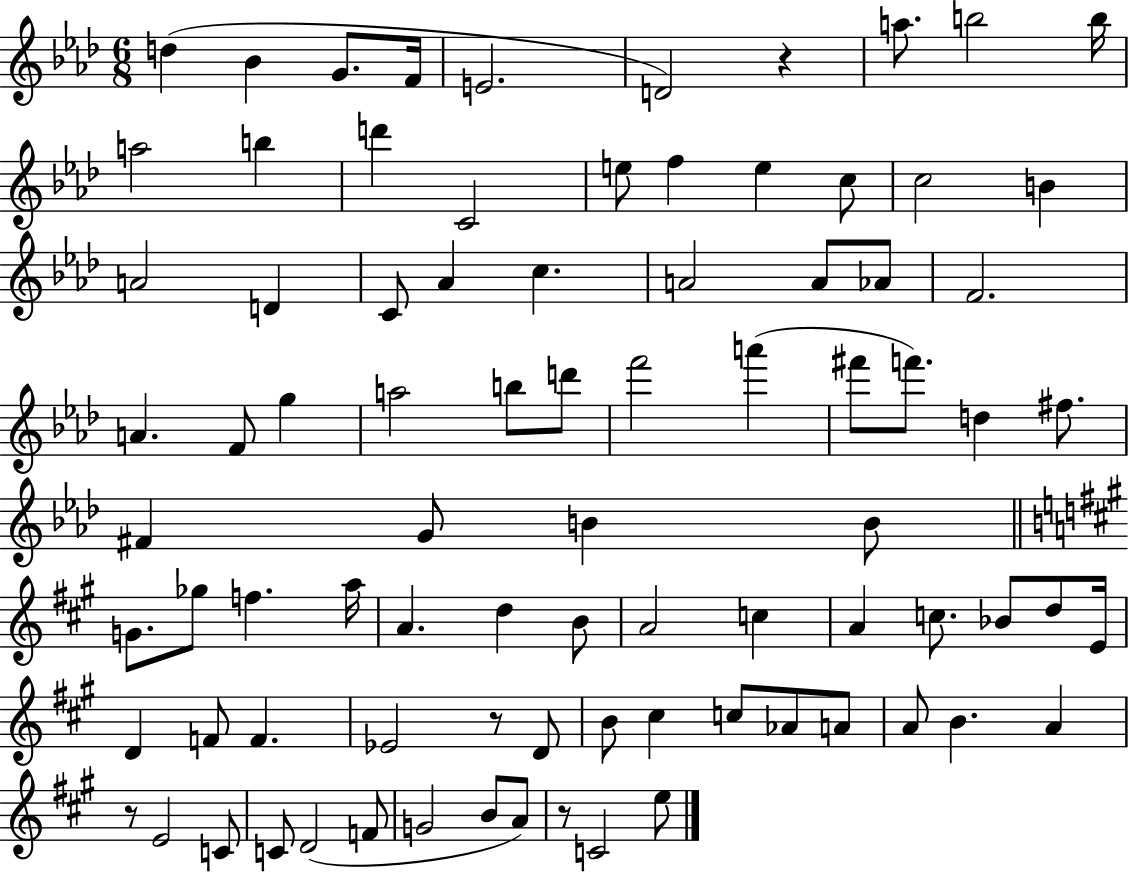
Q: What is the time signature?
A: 6/8